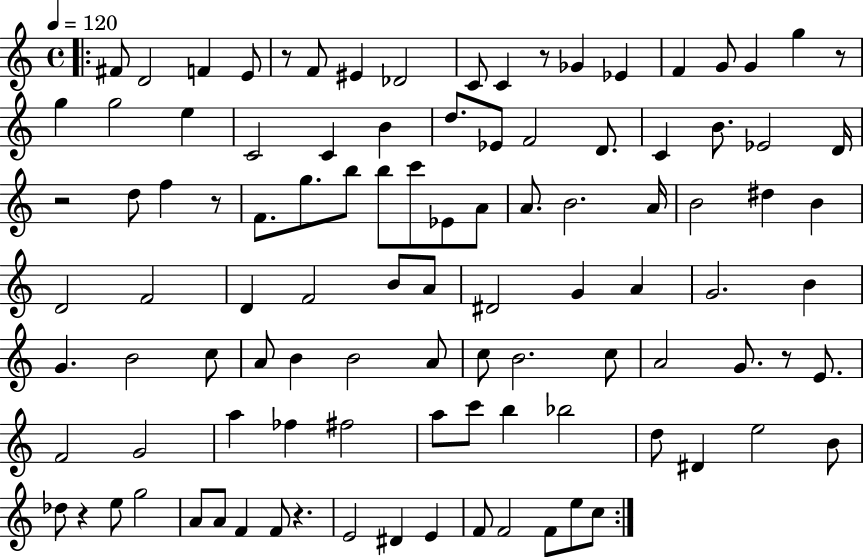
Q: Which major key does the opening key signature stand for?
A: C major